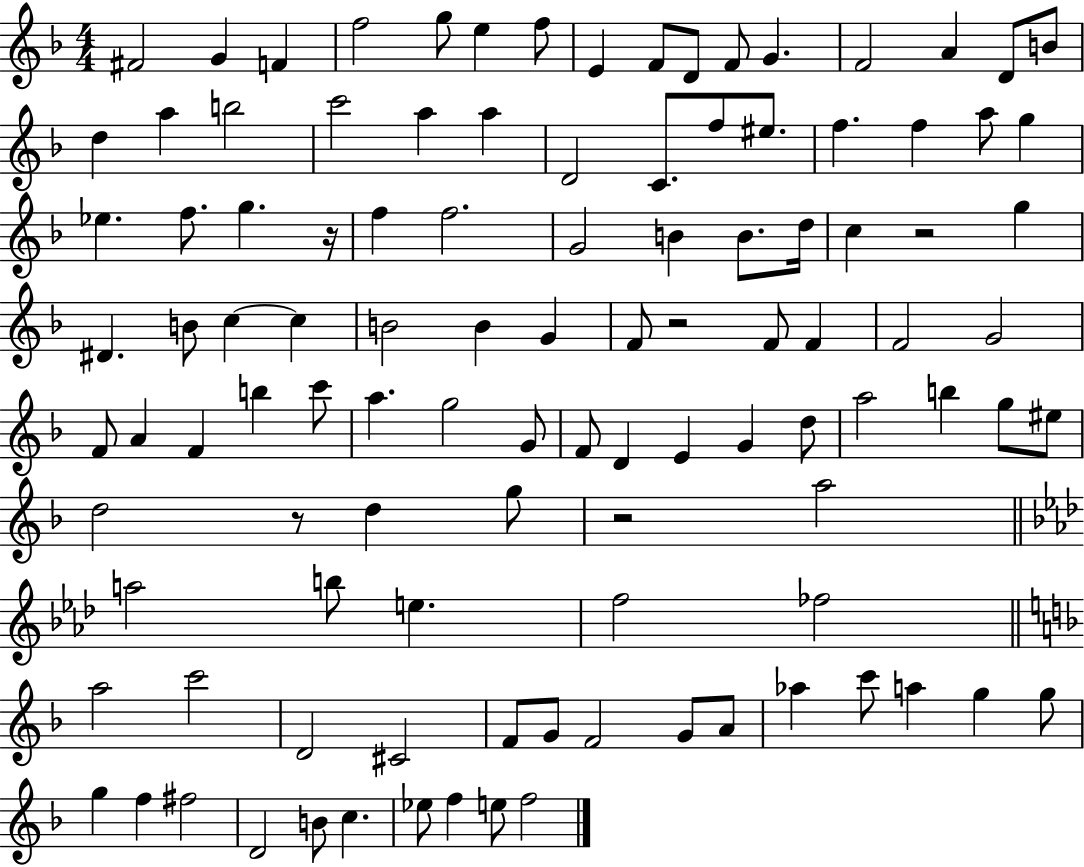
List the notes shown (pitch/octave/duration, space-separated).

F#4/h G4/q F4/q F5/h G5/e E5/q F5/e E4/q F4/e D4/e F4/e G4/q. F4/h A4/q D4/e B4/e D5/q A5/q B5/h C6/h A5/q A5/q D4/h C4/e. F5/e E#5/e. F5/q. F5/q A5/e G5/q Eb5/q. F5/e. G5/q. R/s F5/q F5/h. G4/h B4/q B4/e. D5/s C5/q R/h G5/q D#4/q. B4/e C5/q C5/q B4/h B4/q G4/q F4/e R/h F4/e F4/q F4/h G4/h F4/e A4/q F4/q B5/q C6/e A5/q. G5/h G4/e F4/e D4/q E4/q G4/q D5/e A5/h B5/q G5/e E#5/e D5/h R/e D5/q G5/e R/h A5/h A5/h B5/e E5/q. F5/h Fb5/h A5/h C6/h D4/h C#4/h F4/e G4/e F4/h G4/e A4/e Ab5/q C6/e A5/q G5/q G5/e G5/q F5/q F#5/h D4/h B4/e C5/q. Eb5/e F5/q E5/e F5/h